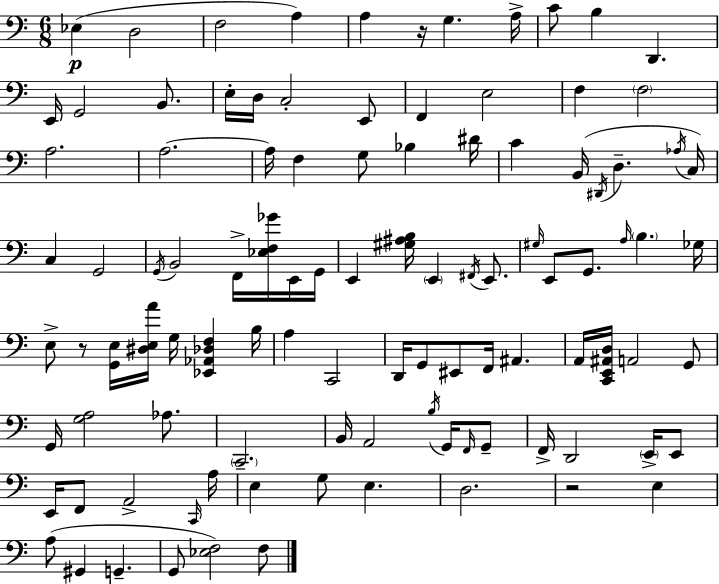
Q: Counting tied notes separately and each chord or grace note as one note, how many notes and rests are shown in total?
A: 103